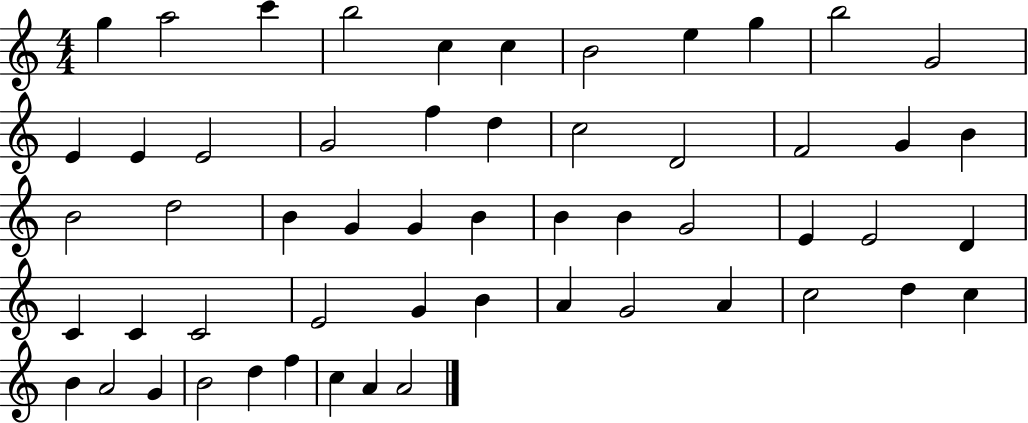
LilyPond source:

{
  \clef treble
  \numericTimeSignature
  \time 4/4
  \key c \major
  g''4 a''2 c'''4 | b''2 c''4 c''4 | b'2 e''4 g''4 | b''2 g'2 | \break e'4 e'4 e'2 | g'2 f''4 d''4 | c''2 d'2 | f'2 g'4 b'4 | \break b'2 d''2 | b'4 g'4 g'4 b'4 | b'4 b'4 g'2 | e'4 e'2 d'4 | \break c'4 c'4 c'2 | e'2 g'4 b'4 | a'4 g'2 a'4 | c''2 d''4 c''4 | \break b'4 a'2 g'4 | b'2 d''4 f''4 | c''4 a'4 a'2 | \bar "|."
}